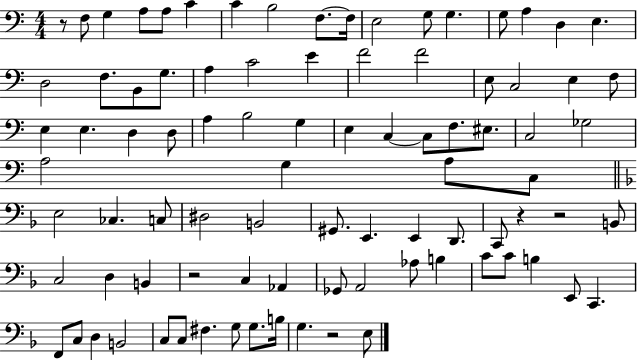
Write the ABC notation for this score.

X:1
T:
M:4/4
L:1/8
K:C clef=bass
z F, G,2 A, A, C2 | C2 B,4 F,3/2- F,/2 | E,4 G, G,3 | G, A,2 D,2 E,3 |
D,4 F,3/2 B,, G,3/2 | A,2 C4 E2 | F4 F4 | E, C,4 E,2 F, |
E,2 E,3 D,2 D, | A,2 B,4 G,2 | E,2 C,2- C, F,3/2 ^E,3/2 | C,4 _G,4 |
A,4 G,2 A, C, ||
K:Dm clef=bass
E,4 _C,3 =C, | ^D,4 =B,,4 | ^G,,3/2 E,,3 E,,2 D,,3/2 | C,, z2 z4 =B,, |
C,4 D,2 =B,,2 | z4 C,2 _A,,2 | _G,, A,,4 _A, =B,2 | C C =B,2 E,, C,,3 |
F,, C, D,2 =B,,4 | C, C, ^F,3 G, G,3/2 =B,/2 | G,3 z4 E, |]